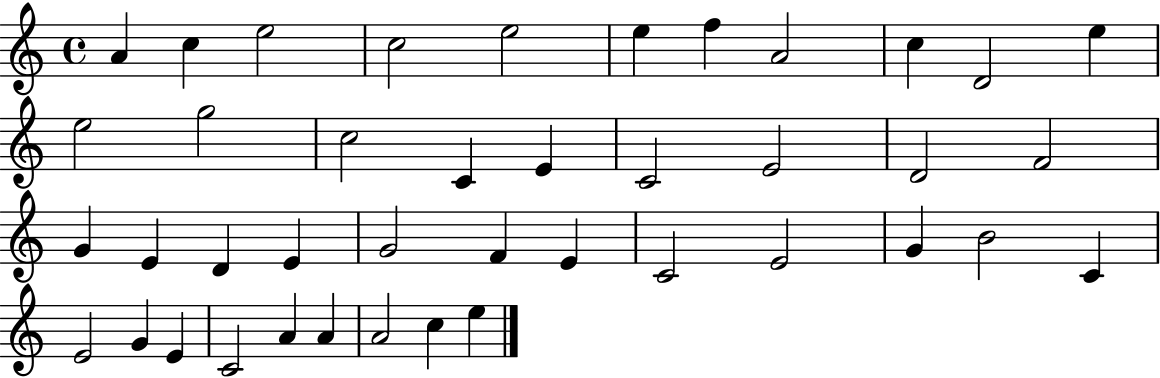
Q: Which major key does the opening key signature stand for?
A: C major